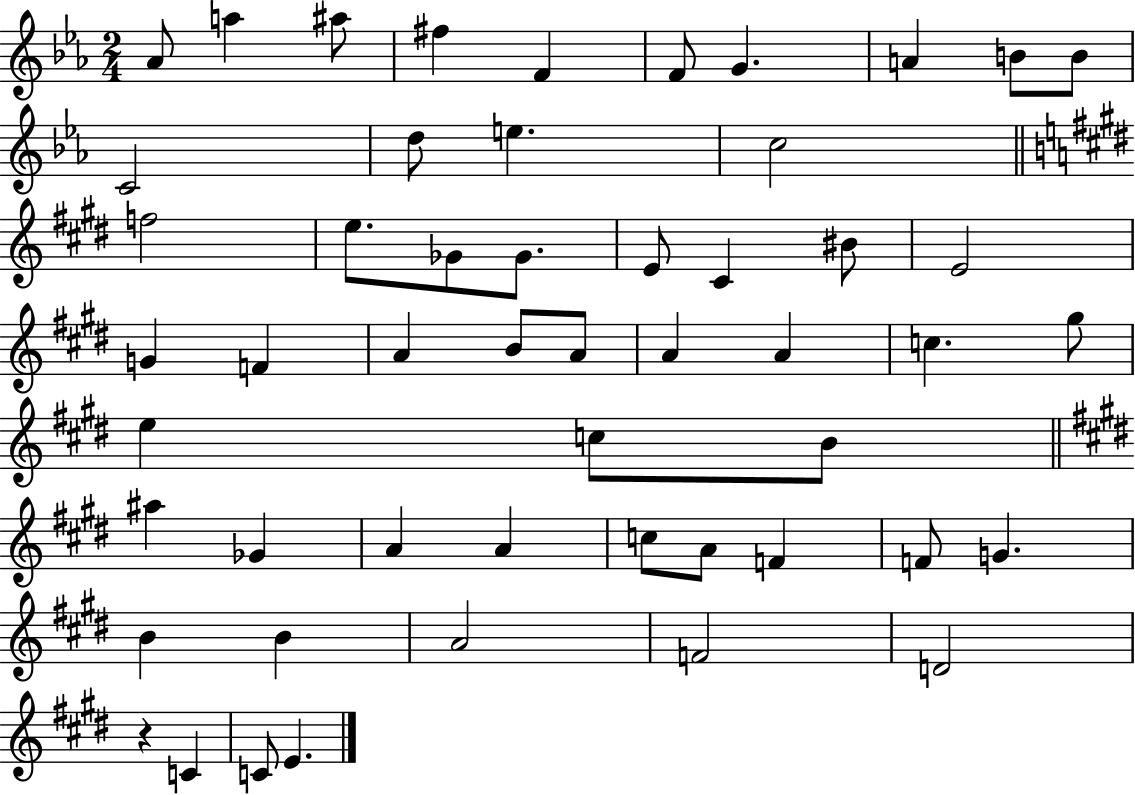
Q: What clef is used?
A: treble